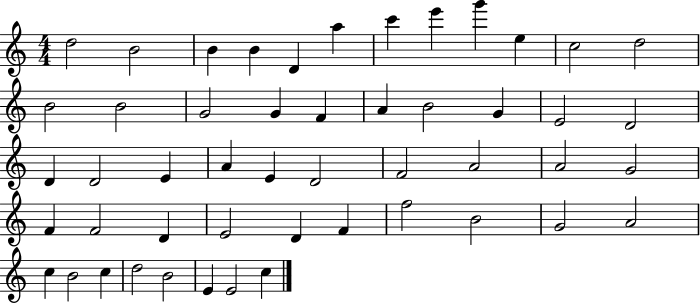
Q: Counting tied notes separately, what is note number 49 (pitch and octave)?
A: E4